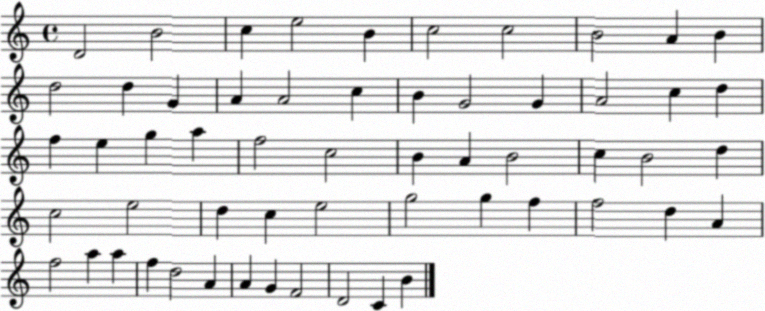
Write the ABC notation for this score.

X:1
T:
M:C
L:1/8
K:C
D4 B4 | c2 e4 B2 | c4 c4 | B4 A2 B2 |
d4 d2 G2 | A2 A4 c2 | B2 G4 G2 | A4 c2 d2 |
f2 e2 g2 a2 | f4 c4 | B2 A2 B4 | c2 B4 d2 |
c4 e4 | d2 c2 e4 | g4 g2 f2 | f4 d2 A2 |
f4 a2 a2 | f2 d4 A2 | A2 G2 F4 | D4 C2 B2 |]